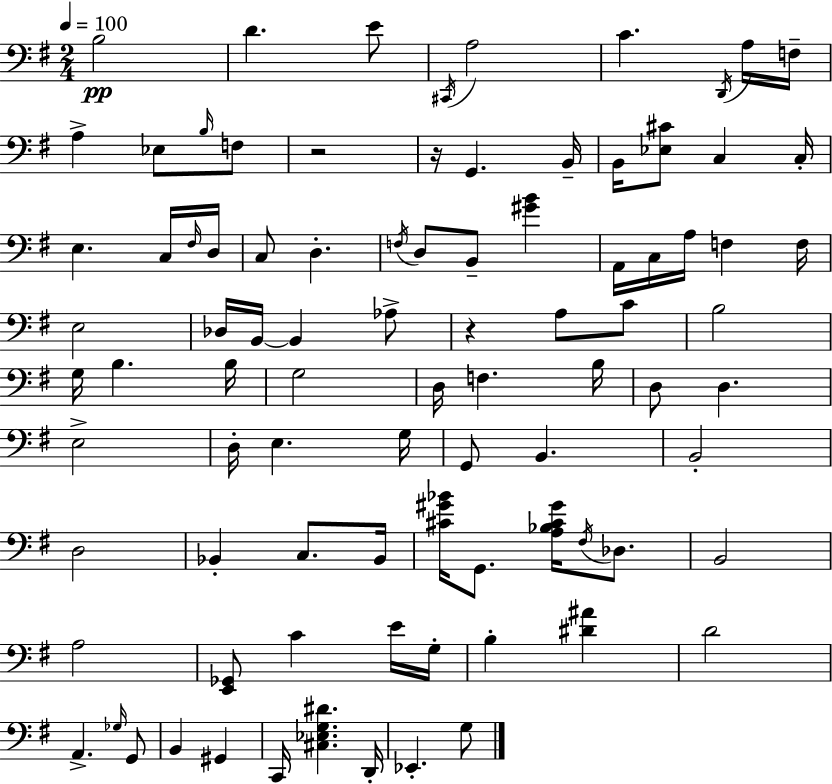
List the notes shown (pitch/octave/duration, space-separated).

B3/h D4/q. E4/e {C#2/s} A3/h C4/q. {D2/s} A3/s F3/s A3/q Eb3/e {B3/s} F3/e R/h R/s G2/q. B2/s B2/s [Eb3,C#4]/e C3/q C3/s E3/q. C3/s {F#3/s} D3/s C3/e D3/q. {F3/s} D3/e B2/e [G#4,B4]/q A2/s C3/s A3/s F3/q F3/s E3/h Db3/s B2/s B2/q Ab3/e R/q A3/e C4/e B3/h G3/s B3/q. B3/s G3/h D3/s F3/q. B3/s D3/e D3/q. E3/h D3/s E3/q. G3/s G2/e B2/q. B2/h D3/h Bb2/q C3/e. Bb2/s [C#4,G#4,Bb4]/s G2/e. [A3,Bb3,C#4,G#4]/s {F#3/s} Db3/e. B2/h A3/h [E2,Gb2]/e C4/q E4/s G3/s B3/q [D#4,A#4]/q D4/h A2/q. {Gb3/s} G2/e B2/q G#2/q C2/s [C#3,Eb3,G3,D#4]/q. D2/s Eb2/q. G3/e